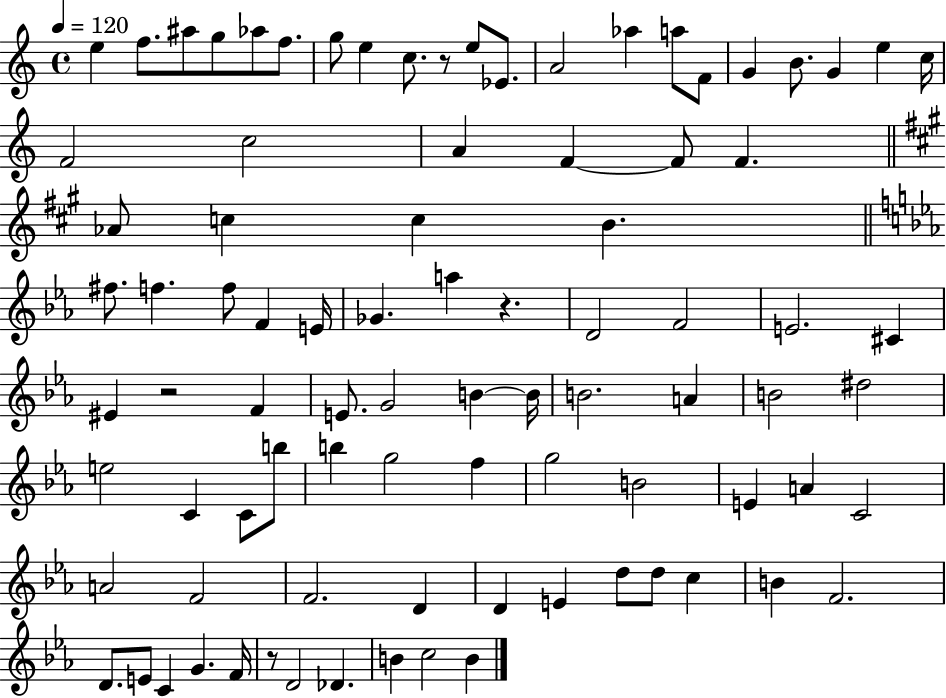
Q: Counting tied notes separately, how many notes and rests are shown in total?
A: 88